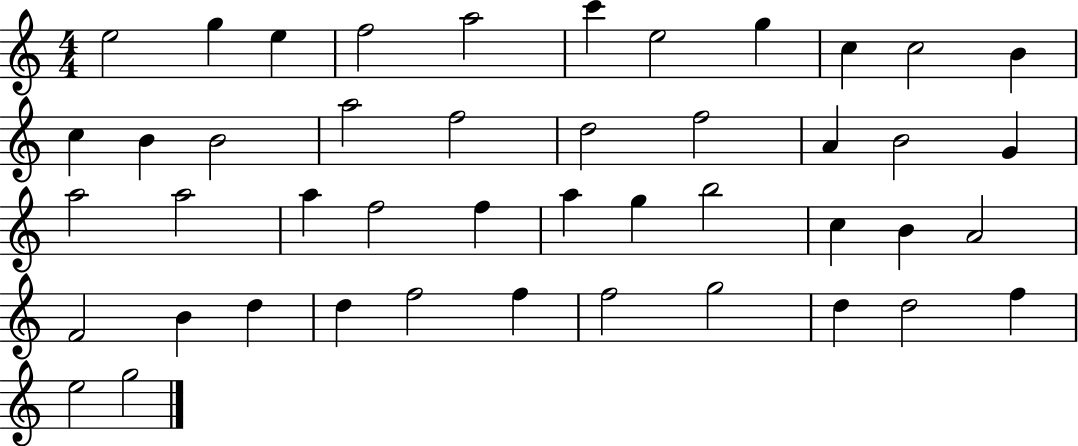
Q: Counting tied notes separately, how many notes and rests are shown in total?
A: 45